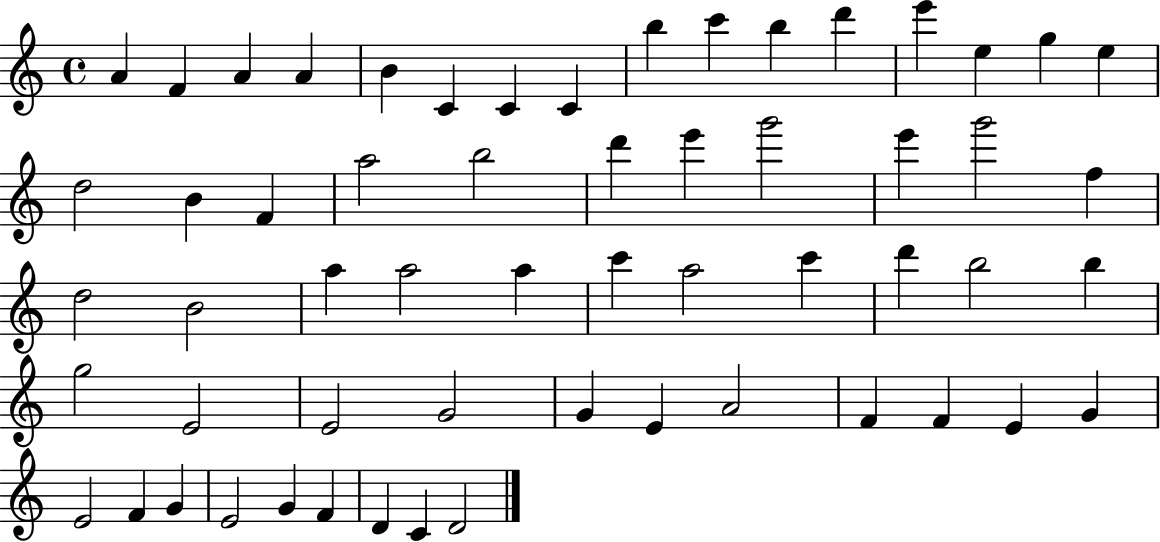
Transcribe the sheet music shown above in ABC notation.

X:1
T:
M:C
L:1/8
K:C
A2 F2 A2 A2 | B2 C2 C2 C2 | b2 c'2 b2 d'2 | e'2 e2 g2 e2 |
d4 B2 F2 | a4 b4 | d'2 e'2 g'4 | e'2 g'4 f2 |
d4 B4 | a2 a4 a2 | c'2 a4 c'2 | d'2 b4 b2 |
g4 E4 | E4 G4 | G2 E2 A4 | F2 F2 E2 G2 |
E4 F2 G2 | E4 G2 F2 | D2 C2 D4 |]